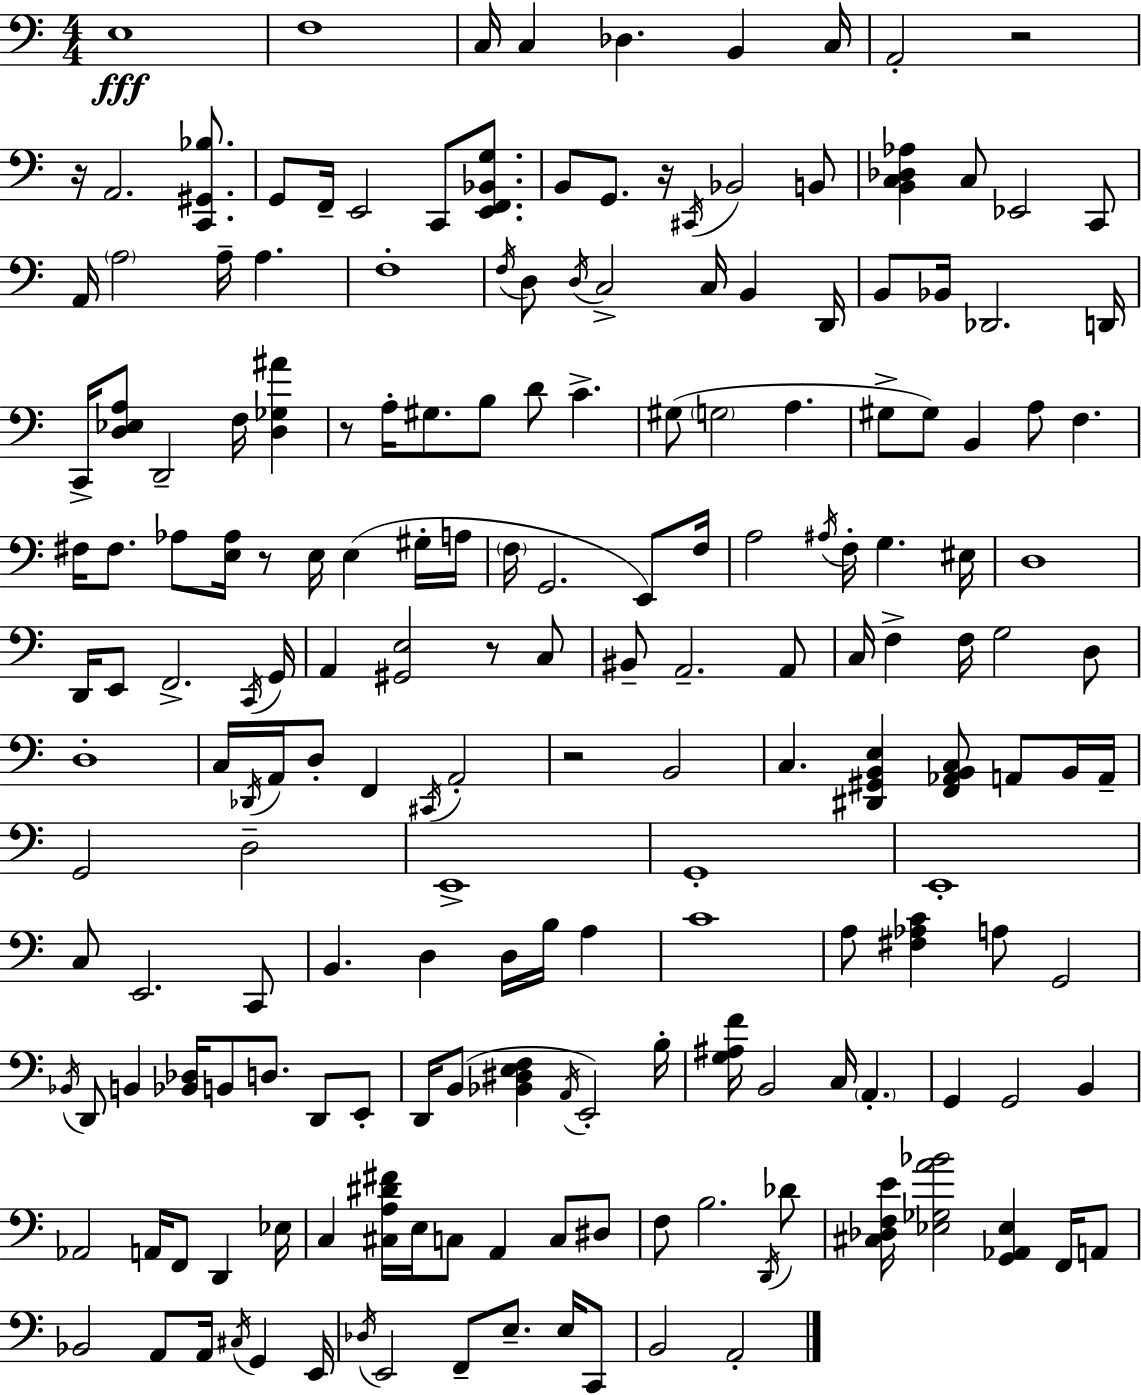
X:1
T:
M:4/4
L:1/8
K:C clef=bass
!fff!E,8 | F,8 | C,/2 C,2 _D,3 B,,2 C,/2 | .A,,4 z4 |
z/2 A,,6 [C,,^G,,_B,]3/2 | G,, !tenuto!F,,/2 E,,4 C,, [E,,F,,_B,,G,]3/2 | B,, G,,3/2 z/2 {/^C,,/2} _B,,4 =B,, | [B,,C,_D,_A,]2 C, _E,,4 C,, |
A,,/2 A,4 !tenuto!A,/2 A,3 | .F,8 | {/F,/2} D, {/D,/2} !accent!C,4 C,/2 B,,2 D,,/2 | B,, _B,,/2 _D,,6 =D,,/2 |
!accent!C,,/2 [D,_E,A,] !tenuto!D,,4 F,/2 [D,_G,^A]2 | z .A,/2 ^G,3/2 B, D !accent!C3 | (^G, =G,4 A,3 | !accent!^G, ^G,) B,,2 A, F,3 |
^F,/2 ^F,3/2 _A, [E,_A,]/2 z E,/2 (E,2 .^G,/2 =A,/2 | F,/2 G,,6 E,,) F,/2 | A,4 {/^A,/2} .F,/2 G,3 ^E,/2 | D,8 |
D,,/2 E,, !accent!F,,6 {/C,,/2} G,,/2 | A,,2 [^G,,E,]4 z C, | !tenuto!^B,, !tenuto!A,,6 A,, | C,/2 !accent!F,2 F,/2 G,4 D, |
.D,8 | C,/2 {/_D,,/2} A,,/2 .=D, F,,2 {/^C,,/2} .A,,4 | z4 B,,4 | C,3 [^D,,^G,,B,,E,]2 [F,,_A,,B,,C,] =A,, B,,/2 !tenuto!=A,,/2 |
G,,4 !tenuto!D,4 | !accent!E,,8 | .G,,8 | .E,,8 |
C, E,,6 C,, | B,,3 D,2 D,/2 B,/2 A,2 | C8 | A, [^F,_A,C]2 =A, G,,4 |
{/_B,,/2} D,, =B,,2 [_B,,_D,]/2 =B,, =D,3/2 =D,, .E,, | D,,/2 (B,, [_B,,^D,E,F,]2 {/A,,/2} .E,,4) .=B,/2 | [G,^A,F]/2 B,,4 C,/2 .=A,,3 | G,,2 G,,4 B,,2 |
_A,,4 =A,,/2 F,, D,,2 _E,/2 | C,2 [^C,A,^D^F]/2 E,/2 =C, A,,2 =C, ^D, | F, B,6 {/D,,/2} _D | [^C,_D,F,E]/2 [_E,_G,A_B]4 [=G,,_A,,_E,]2 F,,/2 =A,, |
_B,,4 A,, A,,/2 {/^C,/2} G,,2 E,,/2 | {/_D,/2} E,,4 !tenuto!F,, !tenuto!E,3/2 E,/2 C,, | B,,4 .A,,4 |]